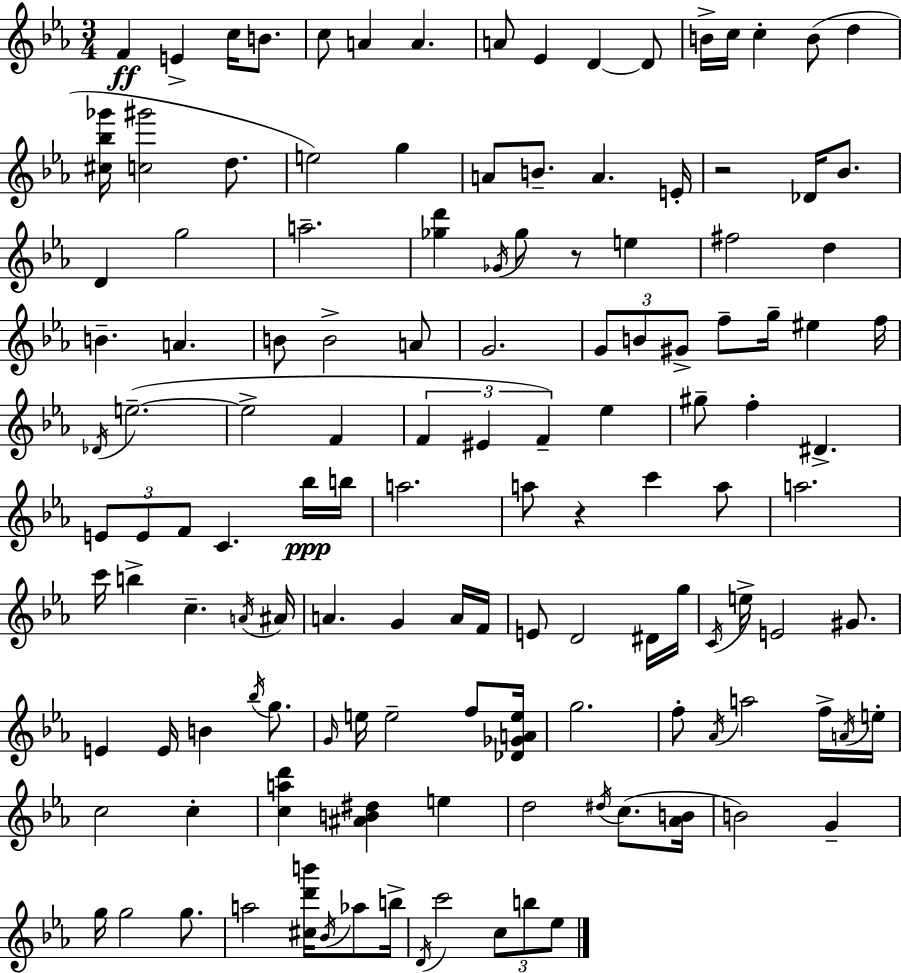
{
  \clef treble
  \numericTimeSignature
  \time 3/4
  \key c \minor
  f'4\ff e'4-> c''16 b'8. | c''8 a'4 a'4. | a'8 ees'4 d'4~ d'8 | b'16-> c''16 c''4-. b'8( d''4 | \break <cis'' bes'' ges'''>16 <c'' gis'''>2 d''8. | e''2) g''4 | a'8 b'8.-- a'4. e'16-. | r2 des'16 bes'8. | \break d'4 g''2 | a''2.-- | <ges'' d'''>4 \acciaccatura { ges'16 } ges''8 r8 e''4 | fis''2 d''4 | \break b'4.-- a'4. | b'8 b'2-> a'8 | g'2. | \tuplet 3/2 { g'8 b'8 gis'8-> } f''8-- g''16-- eis''4 f''16 | \break \acciaccatura { des'16 } e''2.--~( | e''2-> f'4 | \tuplet 3/2 { f'4 eis'4 f'4--) } ees''4 | gis''8-- f''4-. dis'4.-> | \break \tuplet 3/2 { e'8 e'8 f'8 } c'4. bes''16\ppp b''16 | a''2. | a''8 r4 c'''4 a''8 | a''2. | \break c'''16 b''4-> c''4.-- \acciaccatura { a'16 } ais'16 | a'4. g'4 a'16 f'16 | e'8 d'2 dis'16 g''16 | \acciaccatura { c'16 } e''16-> e'2 gis'8. | \break e'4 e'16 b'4 \acciaccatura { bes''16 } g''8. | \grace { g'16 } e''16 e''2-- f''8 <des' ges' a' e''>16 | g''2. | f''8-. \acciaccatura { aes'16 } a''2 f''16-> \acciaccatura { a'16 } e''16-. | \break c''2 c''4-. | <c'' a'' d'''>4 <ais' b' dis''>4 e''4 | d''2 \acciaccatura { dis''16 } c''8.( <aes' b'>16 | b'2) g'4-- | \break g''16 g''2 g''8. | a''2 <cis'' d''' b'''>16 \acciaccatura { bes'16 } aes''8 b''16-> | \acciaccatura { d'16 } c'''2 \tuplet 3/2 { c''8 b''8 ees''8 } | \bar "|."
}